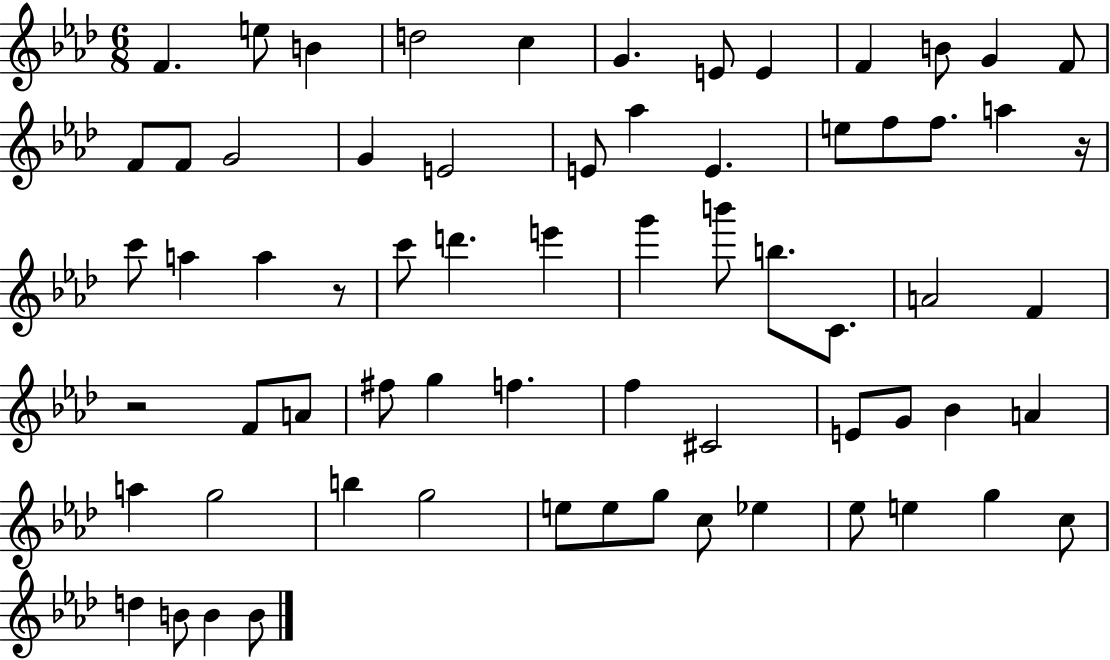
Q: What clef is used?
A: treble